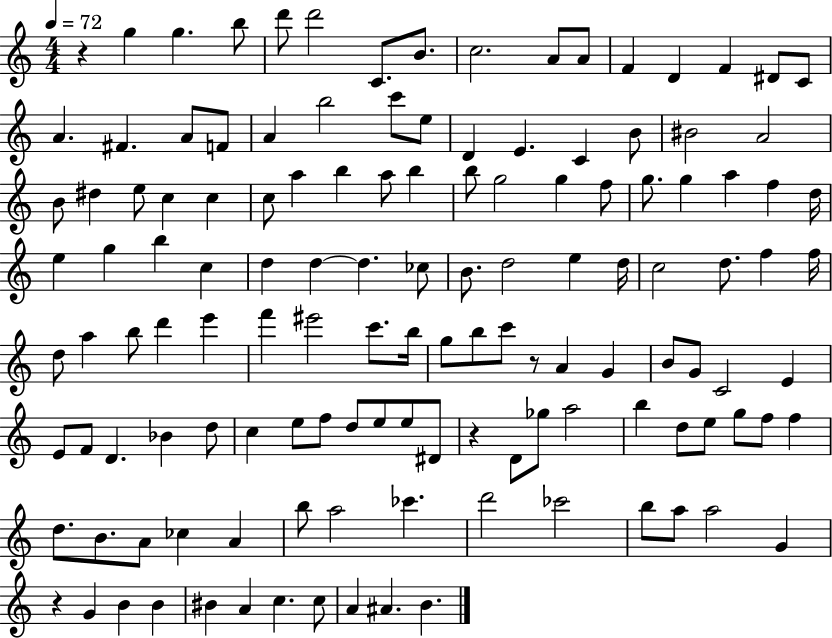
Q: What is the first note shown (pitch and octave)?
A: G5